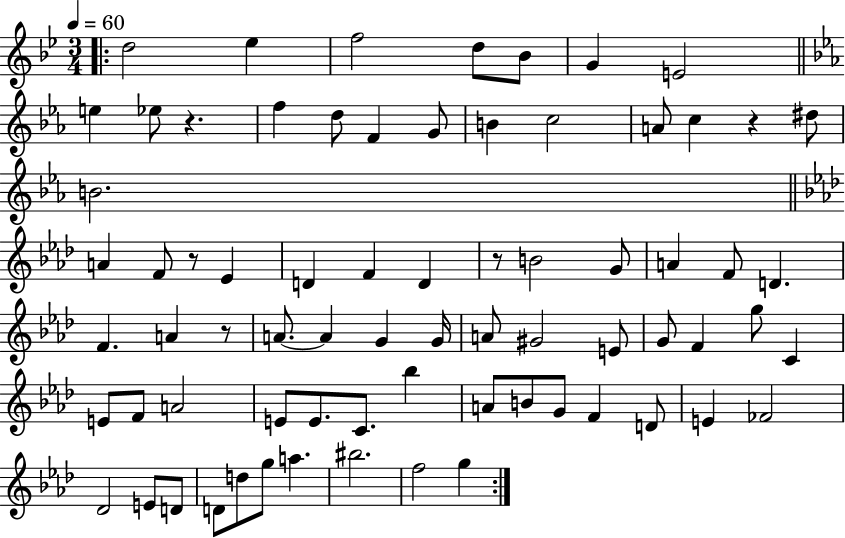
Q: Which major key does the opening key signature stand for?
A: Bb major